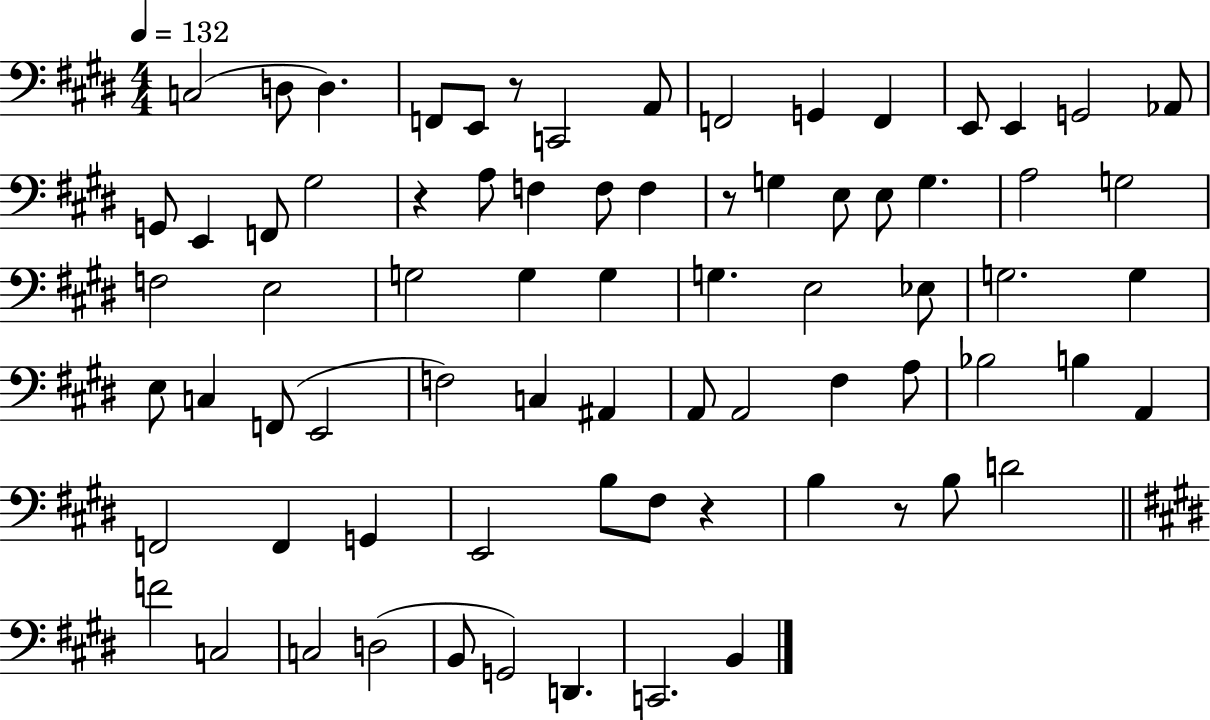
X:1
T:
M:4/4
L:1/8
Q:1/4=132
K:E clef=bass
(=C,4 =D, =D,3) | =F,, E,, z =C,,4 A,, | =F,,4 =G,,2 =F,,2 | E,, E,,2 =G,,4 _A,, |
=G,, E,,2 =F,, ^G,4 | z2 A, =F,2 =F, =F,2 | z =G,2 E, E, =G,3 | A,4 =G,4 |
=F,4 E,4 | =G,4 =G,2 =G,2 | =G,3 E,4 _E, | =G,6 =G,2 |
E, =C,2 (=F,, E,,4 | =F,4) =C,2 ^A,,2 | A,, A,,4 F,2 A, | _B,4 =B,2 A,,2 |
=F,,4 =F,,2 =G,,2 | E,,4 B, F, z2 | B,2 z B, =D4 ||
K:E clef=bass
=F4 =C,4 | =C,4 (=D,4 | B,, =G,,4) =D,,3 | =C,,6 B,,2 |]